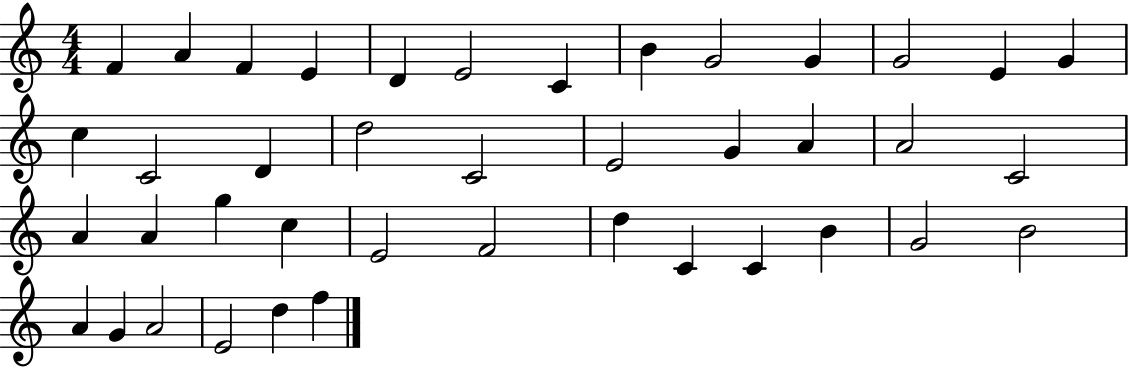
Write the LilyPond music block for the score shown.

{
  \clef treble
  \numericTimeSignature
  \time 4/4
  \key c \major
  f'4 a'4 f'4 e'4 | d'4 e'2 c'4 | b'4 g'2 g'4 | g'2 e'4 g'4 | \break c''4 c'2 d'4 | d''2 c'2 | e'2 g'4 a'4 | a'2 c'2 | \break a'4 a'4 g''4 c''4 | e'2 f'2 | d''4 c'4 c'4 b'4 | g'2 b'2 | \break a'4 g'4 a'2 | e'2 d''4 f''4 | \bar "|."
}